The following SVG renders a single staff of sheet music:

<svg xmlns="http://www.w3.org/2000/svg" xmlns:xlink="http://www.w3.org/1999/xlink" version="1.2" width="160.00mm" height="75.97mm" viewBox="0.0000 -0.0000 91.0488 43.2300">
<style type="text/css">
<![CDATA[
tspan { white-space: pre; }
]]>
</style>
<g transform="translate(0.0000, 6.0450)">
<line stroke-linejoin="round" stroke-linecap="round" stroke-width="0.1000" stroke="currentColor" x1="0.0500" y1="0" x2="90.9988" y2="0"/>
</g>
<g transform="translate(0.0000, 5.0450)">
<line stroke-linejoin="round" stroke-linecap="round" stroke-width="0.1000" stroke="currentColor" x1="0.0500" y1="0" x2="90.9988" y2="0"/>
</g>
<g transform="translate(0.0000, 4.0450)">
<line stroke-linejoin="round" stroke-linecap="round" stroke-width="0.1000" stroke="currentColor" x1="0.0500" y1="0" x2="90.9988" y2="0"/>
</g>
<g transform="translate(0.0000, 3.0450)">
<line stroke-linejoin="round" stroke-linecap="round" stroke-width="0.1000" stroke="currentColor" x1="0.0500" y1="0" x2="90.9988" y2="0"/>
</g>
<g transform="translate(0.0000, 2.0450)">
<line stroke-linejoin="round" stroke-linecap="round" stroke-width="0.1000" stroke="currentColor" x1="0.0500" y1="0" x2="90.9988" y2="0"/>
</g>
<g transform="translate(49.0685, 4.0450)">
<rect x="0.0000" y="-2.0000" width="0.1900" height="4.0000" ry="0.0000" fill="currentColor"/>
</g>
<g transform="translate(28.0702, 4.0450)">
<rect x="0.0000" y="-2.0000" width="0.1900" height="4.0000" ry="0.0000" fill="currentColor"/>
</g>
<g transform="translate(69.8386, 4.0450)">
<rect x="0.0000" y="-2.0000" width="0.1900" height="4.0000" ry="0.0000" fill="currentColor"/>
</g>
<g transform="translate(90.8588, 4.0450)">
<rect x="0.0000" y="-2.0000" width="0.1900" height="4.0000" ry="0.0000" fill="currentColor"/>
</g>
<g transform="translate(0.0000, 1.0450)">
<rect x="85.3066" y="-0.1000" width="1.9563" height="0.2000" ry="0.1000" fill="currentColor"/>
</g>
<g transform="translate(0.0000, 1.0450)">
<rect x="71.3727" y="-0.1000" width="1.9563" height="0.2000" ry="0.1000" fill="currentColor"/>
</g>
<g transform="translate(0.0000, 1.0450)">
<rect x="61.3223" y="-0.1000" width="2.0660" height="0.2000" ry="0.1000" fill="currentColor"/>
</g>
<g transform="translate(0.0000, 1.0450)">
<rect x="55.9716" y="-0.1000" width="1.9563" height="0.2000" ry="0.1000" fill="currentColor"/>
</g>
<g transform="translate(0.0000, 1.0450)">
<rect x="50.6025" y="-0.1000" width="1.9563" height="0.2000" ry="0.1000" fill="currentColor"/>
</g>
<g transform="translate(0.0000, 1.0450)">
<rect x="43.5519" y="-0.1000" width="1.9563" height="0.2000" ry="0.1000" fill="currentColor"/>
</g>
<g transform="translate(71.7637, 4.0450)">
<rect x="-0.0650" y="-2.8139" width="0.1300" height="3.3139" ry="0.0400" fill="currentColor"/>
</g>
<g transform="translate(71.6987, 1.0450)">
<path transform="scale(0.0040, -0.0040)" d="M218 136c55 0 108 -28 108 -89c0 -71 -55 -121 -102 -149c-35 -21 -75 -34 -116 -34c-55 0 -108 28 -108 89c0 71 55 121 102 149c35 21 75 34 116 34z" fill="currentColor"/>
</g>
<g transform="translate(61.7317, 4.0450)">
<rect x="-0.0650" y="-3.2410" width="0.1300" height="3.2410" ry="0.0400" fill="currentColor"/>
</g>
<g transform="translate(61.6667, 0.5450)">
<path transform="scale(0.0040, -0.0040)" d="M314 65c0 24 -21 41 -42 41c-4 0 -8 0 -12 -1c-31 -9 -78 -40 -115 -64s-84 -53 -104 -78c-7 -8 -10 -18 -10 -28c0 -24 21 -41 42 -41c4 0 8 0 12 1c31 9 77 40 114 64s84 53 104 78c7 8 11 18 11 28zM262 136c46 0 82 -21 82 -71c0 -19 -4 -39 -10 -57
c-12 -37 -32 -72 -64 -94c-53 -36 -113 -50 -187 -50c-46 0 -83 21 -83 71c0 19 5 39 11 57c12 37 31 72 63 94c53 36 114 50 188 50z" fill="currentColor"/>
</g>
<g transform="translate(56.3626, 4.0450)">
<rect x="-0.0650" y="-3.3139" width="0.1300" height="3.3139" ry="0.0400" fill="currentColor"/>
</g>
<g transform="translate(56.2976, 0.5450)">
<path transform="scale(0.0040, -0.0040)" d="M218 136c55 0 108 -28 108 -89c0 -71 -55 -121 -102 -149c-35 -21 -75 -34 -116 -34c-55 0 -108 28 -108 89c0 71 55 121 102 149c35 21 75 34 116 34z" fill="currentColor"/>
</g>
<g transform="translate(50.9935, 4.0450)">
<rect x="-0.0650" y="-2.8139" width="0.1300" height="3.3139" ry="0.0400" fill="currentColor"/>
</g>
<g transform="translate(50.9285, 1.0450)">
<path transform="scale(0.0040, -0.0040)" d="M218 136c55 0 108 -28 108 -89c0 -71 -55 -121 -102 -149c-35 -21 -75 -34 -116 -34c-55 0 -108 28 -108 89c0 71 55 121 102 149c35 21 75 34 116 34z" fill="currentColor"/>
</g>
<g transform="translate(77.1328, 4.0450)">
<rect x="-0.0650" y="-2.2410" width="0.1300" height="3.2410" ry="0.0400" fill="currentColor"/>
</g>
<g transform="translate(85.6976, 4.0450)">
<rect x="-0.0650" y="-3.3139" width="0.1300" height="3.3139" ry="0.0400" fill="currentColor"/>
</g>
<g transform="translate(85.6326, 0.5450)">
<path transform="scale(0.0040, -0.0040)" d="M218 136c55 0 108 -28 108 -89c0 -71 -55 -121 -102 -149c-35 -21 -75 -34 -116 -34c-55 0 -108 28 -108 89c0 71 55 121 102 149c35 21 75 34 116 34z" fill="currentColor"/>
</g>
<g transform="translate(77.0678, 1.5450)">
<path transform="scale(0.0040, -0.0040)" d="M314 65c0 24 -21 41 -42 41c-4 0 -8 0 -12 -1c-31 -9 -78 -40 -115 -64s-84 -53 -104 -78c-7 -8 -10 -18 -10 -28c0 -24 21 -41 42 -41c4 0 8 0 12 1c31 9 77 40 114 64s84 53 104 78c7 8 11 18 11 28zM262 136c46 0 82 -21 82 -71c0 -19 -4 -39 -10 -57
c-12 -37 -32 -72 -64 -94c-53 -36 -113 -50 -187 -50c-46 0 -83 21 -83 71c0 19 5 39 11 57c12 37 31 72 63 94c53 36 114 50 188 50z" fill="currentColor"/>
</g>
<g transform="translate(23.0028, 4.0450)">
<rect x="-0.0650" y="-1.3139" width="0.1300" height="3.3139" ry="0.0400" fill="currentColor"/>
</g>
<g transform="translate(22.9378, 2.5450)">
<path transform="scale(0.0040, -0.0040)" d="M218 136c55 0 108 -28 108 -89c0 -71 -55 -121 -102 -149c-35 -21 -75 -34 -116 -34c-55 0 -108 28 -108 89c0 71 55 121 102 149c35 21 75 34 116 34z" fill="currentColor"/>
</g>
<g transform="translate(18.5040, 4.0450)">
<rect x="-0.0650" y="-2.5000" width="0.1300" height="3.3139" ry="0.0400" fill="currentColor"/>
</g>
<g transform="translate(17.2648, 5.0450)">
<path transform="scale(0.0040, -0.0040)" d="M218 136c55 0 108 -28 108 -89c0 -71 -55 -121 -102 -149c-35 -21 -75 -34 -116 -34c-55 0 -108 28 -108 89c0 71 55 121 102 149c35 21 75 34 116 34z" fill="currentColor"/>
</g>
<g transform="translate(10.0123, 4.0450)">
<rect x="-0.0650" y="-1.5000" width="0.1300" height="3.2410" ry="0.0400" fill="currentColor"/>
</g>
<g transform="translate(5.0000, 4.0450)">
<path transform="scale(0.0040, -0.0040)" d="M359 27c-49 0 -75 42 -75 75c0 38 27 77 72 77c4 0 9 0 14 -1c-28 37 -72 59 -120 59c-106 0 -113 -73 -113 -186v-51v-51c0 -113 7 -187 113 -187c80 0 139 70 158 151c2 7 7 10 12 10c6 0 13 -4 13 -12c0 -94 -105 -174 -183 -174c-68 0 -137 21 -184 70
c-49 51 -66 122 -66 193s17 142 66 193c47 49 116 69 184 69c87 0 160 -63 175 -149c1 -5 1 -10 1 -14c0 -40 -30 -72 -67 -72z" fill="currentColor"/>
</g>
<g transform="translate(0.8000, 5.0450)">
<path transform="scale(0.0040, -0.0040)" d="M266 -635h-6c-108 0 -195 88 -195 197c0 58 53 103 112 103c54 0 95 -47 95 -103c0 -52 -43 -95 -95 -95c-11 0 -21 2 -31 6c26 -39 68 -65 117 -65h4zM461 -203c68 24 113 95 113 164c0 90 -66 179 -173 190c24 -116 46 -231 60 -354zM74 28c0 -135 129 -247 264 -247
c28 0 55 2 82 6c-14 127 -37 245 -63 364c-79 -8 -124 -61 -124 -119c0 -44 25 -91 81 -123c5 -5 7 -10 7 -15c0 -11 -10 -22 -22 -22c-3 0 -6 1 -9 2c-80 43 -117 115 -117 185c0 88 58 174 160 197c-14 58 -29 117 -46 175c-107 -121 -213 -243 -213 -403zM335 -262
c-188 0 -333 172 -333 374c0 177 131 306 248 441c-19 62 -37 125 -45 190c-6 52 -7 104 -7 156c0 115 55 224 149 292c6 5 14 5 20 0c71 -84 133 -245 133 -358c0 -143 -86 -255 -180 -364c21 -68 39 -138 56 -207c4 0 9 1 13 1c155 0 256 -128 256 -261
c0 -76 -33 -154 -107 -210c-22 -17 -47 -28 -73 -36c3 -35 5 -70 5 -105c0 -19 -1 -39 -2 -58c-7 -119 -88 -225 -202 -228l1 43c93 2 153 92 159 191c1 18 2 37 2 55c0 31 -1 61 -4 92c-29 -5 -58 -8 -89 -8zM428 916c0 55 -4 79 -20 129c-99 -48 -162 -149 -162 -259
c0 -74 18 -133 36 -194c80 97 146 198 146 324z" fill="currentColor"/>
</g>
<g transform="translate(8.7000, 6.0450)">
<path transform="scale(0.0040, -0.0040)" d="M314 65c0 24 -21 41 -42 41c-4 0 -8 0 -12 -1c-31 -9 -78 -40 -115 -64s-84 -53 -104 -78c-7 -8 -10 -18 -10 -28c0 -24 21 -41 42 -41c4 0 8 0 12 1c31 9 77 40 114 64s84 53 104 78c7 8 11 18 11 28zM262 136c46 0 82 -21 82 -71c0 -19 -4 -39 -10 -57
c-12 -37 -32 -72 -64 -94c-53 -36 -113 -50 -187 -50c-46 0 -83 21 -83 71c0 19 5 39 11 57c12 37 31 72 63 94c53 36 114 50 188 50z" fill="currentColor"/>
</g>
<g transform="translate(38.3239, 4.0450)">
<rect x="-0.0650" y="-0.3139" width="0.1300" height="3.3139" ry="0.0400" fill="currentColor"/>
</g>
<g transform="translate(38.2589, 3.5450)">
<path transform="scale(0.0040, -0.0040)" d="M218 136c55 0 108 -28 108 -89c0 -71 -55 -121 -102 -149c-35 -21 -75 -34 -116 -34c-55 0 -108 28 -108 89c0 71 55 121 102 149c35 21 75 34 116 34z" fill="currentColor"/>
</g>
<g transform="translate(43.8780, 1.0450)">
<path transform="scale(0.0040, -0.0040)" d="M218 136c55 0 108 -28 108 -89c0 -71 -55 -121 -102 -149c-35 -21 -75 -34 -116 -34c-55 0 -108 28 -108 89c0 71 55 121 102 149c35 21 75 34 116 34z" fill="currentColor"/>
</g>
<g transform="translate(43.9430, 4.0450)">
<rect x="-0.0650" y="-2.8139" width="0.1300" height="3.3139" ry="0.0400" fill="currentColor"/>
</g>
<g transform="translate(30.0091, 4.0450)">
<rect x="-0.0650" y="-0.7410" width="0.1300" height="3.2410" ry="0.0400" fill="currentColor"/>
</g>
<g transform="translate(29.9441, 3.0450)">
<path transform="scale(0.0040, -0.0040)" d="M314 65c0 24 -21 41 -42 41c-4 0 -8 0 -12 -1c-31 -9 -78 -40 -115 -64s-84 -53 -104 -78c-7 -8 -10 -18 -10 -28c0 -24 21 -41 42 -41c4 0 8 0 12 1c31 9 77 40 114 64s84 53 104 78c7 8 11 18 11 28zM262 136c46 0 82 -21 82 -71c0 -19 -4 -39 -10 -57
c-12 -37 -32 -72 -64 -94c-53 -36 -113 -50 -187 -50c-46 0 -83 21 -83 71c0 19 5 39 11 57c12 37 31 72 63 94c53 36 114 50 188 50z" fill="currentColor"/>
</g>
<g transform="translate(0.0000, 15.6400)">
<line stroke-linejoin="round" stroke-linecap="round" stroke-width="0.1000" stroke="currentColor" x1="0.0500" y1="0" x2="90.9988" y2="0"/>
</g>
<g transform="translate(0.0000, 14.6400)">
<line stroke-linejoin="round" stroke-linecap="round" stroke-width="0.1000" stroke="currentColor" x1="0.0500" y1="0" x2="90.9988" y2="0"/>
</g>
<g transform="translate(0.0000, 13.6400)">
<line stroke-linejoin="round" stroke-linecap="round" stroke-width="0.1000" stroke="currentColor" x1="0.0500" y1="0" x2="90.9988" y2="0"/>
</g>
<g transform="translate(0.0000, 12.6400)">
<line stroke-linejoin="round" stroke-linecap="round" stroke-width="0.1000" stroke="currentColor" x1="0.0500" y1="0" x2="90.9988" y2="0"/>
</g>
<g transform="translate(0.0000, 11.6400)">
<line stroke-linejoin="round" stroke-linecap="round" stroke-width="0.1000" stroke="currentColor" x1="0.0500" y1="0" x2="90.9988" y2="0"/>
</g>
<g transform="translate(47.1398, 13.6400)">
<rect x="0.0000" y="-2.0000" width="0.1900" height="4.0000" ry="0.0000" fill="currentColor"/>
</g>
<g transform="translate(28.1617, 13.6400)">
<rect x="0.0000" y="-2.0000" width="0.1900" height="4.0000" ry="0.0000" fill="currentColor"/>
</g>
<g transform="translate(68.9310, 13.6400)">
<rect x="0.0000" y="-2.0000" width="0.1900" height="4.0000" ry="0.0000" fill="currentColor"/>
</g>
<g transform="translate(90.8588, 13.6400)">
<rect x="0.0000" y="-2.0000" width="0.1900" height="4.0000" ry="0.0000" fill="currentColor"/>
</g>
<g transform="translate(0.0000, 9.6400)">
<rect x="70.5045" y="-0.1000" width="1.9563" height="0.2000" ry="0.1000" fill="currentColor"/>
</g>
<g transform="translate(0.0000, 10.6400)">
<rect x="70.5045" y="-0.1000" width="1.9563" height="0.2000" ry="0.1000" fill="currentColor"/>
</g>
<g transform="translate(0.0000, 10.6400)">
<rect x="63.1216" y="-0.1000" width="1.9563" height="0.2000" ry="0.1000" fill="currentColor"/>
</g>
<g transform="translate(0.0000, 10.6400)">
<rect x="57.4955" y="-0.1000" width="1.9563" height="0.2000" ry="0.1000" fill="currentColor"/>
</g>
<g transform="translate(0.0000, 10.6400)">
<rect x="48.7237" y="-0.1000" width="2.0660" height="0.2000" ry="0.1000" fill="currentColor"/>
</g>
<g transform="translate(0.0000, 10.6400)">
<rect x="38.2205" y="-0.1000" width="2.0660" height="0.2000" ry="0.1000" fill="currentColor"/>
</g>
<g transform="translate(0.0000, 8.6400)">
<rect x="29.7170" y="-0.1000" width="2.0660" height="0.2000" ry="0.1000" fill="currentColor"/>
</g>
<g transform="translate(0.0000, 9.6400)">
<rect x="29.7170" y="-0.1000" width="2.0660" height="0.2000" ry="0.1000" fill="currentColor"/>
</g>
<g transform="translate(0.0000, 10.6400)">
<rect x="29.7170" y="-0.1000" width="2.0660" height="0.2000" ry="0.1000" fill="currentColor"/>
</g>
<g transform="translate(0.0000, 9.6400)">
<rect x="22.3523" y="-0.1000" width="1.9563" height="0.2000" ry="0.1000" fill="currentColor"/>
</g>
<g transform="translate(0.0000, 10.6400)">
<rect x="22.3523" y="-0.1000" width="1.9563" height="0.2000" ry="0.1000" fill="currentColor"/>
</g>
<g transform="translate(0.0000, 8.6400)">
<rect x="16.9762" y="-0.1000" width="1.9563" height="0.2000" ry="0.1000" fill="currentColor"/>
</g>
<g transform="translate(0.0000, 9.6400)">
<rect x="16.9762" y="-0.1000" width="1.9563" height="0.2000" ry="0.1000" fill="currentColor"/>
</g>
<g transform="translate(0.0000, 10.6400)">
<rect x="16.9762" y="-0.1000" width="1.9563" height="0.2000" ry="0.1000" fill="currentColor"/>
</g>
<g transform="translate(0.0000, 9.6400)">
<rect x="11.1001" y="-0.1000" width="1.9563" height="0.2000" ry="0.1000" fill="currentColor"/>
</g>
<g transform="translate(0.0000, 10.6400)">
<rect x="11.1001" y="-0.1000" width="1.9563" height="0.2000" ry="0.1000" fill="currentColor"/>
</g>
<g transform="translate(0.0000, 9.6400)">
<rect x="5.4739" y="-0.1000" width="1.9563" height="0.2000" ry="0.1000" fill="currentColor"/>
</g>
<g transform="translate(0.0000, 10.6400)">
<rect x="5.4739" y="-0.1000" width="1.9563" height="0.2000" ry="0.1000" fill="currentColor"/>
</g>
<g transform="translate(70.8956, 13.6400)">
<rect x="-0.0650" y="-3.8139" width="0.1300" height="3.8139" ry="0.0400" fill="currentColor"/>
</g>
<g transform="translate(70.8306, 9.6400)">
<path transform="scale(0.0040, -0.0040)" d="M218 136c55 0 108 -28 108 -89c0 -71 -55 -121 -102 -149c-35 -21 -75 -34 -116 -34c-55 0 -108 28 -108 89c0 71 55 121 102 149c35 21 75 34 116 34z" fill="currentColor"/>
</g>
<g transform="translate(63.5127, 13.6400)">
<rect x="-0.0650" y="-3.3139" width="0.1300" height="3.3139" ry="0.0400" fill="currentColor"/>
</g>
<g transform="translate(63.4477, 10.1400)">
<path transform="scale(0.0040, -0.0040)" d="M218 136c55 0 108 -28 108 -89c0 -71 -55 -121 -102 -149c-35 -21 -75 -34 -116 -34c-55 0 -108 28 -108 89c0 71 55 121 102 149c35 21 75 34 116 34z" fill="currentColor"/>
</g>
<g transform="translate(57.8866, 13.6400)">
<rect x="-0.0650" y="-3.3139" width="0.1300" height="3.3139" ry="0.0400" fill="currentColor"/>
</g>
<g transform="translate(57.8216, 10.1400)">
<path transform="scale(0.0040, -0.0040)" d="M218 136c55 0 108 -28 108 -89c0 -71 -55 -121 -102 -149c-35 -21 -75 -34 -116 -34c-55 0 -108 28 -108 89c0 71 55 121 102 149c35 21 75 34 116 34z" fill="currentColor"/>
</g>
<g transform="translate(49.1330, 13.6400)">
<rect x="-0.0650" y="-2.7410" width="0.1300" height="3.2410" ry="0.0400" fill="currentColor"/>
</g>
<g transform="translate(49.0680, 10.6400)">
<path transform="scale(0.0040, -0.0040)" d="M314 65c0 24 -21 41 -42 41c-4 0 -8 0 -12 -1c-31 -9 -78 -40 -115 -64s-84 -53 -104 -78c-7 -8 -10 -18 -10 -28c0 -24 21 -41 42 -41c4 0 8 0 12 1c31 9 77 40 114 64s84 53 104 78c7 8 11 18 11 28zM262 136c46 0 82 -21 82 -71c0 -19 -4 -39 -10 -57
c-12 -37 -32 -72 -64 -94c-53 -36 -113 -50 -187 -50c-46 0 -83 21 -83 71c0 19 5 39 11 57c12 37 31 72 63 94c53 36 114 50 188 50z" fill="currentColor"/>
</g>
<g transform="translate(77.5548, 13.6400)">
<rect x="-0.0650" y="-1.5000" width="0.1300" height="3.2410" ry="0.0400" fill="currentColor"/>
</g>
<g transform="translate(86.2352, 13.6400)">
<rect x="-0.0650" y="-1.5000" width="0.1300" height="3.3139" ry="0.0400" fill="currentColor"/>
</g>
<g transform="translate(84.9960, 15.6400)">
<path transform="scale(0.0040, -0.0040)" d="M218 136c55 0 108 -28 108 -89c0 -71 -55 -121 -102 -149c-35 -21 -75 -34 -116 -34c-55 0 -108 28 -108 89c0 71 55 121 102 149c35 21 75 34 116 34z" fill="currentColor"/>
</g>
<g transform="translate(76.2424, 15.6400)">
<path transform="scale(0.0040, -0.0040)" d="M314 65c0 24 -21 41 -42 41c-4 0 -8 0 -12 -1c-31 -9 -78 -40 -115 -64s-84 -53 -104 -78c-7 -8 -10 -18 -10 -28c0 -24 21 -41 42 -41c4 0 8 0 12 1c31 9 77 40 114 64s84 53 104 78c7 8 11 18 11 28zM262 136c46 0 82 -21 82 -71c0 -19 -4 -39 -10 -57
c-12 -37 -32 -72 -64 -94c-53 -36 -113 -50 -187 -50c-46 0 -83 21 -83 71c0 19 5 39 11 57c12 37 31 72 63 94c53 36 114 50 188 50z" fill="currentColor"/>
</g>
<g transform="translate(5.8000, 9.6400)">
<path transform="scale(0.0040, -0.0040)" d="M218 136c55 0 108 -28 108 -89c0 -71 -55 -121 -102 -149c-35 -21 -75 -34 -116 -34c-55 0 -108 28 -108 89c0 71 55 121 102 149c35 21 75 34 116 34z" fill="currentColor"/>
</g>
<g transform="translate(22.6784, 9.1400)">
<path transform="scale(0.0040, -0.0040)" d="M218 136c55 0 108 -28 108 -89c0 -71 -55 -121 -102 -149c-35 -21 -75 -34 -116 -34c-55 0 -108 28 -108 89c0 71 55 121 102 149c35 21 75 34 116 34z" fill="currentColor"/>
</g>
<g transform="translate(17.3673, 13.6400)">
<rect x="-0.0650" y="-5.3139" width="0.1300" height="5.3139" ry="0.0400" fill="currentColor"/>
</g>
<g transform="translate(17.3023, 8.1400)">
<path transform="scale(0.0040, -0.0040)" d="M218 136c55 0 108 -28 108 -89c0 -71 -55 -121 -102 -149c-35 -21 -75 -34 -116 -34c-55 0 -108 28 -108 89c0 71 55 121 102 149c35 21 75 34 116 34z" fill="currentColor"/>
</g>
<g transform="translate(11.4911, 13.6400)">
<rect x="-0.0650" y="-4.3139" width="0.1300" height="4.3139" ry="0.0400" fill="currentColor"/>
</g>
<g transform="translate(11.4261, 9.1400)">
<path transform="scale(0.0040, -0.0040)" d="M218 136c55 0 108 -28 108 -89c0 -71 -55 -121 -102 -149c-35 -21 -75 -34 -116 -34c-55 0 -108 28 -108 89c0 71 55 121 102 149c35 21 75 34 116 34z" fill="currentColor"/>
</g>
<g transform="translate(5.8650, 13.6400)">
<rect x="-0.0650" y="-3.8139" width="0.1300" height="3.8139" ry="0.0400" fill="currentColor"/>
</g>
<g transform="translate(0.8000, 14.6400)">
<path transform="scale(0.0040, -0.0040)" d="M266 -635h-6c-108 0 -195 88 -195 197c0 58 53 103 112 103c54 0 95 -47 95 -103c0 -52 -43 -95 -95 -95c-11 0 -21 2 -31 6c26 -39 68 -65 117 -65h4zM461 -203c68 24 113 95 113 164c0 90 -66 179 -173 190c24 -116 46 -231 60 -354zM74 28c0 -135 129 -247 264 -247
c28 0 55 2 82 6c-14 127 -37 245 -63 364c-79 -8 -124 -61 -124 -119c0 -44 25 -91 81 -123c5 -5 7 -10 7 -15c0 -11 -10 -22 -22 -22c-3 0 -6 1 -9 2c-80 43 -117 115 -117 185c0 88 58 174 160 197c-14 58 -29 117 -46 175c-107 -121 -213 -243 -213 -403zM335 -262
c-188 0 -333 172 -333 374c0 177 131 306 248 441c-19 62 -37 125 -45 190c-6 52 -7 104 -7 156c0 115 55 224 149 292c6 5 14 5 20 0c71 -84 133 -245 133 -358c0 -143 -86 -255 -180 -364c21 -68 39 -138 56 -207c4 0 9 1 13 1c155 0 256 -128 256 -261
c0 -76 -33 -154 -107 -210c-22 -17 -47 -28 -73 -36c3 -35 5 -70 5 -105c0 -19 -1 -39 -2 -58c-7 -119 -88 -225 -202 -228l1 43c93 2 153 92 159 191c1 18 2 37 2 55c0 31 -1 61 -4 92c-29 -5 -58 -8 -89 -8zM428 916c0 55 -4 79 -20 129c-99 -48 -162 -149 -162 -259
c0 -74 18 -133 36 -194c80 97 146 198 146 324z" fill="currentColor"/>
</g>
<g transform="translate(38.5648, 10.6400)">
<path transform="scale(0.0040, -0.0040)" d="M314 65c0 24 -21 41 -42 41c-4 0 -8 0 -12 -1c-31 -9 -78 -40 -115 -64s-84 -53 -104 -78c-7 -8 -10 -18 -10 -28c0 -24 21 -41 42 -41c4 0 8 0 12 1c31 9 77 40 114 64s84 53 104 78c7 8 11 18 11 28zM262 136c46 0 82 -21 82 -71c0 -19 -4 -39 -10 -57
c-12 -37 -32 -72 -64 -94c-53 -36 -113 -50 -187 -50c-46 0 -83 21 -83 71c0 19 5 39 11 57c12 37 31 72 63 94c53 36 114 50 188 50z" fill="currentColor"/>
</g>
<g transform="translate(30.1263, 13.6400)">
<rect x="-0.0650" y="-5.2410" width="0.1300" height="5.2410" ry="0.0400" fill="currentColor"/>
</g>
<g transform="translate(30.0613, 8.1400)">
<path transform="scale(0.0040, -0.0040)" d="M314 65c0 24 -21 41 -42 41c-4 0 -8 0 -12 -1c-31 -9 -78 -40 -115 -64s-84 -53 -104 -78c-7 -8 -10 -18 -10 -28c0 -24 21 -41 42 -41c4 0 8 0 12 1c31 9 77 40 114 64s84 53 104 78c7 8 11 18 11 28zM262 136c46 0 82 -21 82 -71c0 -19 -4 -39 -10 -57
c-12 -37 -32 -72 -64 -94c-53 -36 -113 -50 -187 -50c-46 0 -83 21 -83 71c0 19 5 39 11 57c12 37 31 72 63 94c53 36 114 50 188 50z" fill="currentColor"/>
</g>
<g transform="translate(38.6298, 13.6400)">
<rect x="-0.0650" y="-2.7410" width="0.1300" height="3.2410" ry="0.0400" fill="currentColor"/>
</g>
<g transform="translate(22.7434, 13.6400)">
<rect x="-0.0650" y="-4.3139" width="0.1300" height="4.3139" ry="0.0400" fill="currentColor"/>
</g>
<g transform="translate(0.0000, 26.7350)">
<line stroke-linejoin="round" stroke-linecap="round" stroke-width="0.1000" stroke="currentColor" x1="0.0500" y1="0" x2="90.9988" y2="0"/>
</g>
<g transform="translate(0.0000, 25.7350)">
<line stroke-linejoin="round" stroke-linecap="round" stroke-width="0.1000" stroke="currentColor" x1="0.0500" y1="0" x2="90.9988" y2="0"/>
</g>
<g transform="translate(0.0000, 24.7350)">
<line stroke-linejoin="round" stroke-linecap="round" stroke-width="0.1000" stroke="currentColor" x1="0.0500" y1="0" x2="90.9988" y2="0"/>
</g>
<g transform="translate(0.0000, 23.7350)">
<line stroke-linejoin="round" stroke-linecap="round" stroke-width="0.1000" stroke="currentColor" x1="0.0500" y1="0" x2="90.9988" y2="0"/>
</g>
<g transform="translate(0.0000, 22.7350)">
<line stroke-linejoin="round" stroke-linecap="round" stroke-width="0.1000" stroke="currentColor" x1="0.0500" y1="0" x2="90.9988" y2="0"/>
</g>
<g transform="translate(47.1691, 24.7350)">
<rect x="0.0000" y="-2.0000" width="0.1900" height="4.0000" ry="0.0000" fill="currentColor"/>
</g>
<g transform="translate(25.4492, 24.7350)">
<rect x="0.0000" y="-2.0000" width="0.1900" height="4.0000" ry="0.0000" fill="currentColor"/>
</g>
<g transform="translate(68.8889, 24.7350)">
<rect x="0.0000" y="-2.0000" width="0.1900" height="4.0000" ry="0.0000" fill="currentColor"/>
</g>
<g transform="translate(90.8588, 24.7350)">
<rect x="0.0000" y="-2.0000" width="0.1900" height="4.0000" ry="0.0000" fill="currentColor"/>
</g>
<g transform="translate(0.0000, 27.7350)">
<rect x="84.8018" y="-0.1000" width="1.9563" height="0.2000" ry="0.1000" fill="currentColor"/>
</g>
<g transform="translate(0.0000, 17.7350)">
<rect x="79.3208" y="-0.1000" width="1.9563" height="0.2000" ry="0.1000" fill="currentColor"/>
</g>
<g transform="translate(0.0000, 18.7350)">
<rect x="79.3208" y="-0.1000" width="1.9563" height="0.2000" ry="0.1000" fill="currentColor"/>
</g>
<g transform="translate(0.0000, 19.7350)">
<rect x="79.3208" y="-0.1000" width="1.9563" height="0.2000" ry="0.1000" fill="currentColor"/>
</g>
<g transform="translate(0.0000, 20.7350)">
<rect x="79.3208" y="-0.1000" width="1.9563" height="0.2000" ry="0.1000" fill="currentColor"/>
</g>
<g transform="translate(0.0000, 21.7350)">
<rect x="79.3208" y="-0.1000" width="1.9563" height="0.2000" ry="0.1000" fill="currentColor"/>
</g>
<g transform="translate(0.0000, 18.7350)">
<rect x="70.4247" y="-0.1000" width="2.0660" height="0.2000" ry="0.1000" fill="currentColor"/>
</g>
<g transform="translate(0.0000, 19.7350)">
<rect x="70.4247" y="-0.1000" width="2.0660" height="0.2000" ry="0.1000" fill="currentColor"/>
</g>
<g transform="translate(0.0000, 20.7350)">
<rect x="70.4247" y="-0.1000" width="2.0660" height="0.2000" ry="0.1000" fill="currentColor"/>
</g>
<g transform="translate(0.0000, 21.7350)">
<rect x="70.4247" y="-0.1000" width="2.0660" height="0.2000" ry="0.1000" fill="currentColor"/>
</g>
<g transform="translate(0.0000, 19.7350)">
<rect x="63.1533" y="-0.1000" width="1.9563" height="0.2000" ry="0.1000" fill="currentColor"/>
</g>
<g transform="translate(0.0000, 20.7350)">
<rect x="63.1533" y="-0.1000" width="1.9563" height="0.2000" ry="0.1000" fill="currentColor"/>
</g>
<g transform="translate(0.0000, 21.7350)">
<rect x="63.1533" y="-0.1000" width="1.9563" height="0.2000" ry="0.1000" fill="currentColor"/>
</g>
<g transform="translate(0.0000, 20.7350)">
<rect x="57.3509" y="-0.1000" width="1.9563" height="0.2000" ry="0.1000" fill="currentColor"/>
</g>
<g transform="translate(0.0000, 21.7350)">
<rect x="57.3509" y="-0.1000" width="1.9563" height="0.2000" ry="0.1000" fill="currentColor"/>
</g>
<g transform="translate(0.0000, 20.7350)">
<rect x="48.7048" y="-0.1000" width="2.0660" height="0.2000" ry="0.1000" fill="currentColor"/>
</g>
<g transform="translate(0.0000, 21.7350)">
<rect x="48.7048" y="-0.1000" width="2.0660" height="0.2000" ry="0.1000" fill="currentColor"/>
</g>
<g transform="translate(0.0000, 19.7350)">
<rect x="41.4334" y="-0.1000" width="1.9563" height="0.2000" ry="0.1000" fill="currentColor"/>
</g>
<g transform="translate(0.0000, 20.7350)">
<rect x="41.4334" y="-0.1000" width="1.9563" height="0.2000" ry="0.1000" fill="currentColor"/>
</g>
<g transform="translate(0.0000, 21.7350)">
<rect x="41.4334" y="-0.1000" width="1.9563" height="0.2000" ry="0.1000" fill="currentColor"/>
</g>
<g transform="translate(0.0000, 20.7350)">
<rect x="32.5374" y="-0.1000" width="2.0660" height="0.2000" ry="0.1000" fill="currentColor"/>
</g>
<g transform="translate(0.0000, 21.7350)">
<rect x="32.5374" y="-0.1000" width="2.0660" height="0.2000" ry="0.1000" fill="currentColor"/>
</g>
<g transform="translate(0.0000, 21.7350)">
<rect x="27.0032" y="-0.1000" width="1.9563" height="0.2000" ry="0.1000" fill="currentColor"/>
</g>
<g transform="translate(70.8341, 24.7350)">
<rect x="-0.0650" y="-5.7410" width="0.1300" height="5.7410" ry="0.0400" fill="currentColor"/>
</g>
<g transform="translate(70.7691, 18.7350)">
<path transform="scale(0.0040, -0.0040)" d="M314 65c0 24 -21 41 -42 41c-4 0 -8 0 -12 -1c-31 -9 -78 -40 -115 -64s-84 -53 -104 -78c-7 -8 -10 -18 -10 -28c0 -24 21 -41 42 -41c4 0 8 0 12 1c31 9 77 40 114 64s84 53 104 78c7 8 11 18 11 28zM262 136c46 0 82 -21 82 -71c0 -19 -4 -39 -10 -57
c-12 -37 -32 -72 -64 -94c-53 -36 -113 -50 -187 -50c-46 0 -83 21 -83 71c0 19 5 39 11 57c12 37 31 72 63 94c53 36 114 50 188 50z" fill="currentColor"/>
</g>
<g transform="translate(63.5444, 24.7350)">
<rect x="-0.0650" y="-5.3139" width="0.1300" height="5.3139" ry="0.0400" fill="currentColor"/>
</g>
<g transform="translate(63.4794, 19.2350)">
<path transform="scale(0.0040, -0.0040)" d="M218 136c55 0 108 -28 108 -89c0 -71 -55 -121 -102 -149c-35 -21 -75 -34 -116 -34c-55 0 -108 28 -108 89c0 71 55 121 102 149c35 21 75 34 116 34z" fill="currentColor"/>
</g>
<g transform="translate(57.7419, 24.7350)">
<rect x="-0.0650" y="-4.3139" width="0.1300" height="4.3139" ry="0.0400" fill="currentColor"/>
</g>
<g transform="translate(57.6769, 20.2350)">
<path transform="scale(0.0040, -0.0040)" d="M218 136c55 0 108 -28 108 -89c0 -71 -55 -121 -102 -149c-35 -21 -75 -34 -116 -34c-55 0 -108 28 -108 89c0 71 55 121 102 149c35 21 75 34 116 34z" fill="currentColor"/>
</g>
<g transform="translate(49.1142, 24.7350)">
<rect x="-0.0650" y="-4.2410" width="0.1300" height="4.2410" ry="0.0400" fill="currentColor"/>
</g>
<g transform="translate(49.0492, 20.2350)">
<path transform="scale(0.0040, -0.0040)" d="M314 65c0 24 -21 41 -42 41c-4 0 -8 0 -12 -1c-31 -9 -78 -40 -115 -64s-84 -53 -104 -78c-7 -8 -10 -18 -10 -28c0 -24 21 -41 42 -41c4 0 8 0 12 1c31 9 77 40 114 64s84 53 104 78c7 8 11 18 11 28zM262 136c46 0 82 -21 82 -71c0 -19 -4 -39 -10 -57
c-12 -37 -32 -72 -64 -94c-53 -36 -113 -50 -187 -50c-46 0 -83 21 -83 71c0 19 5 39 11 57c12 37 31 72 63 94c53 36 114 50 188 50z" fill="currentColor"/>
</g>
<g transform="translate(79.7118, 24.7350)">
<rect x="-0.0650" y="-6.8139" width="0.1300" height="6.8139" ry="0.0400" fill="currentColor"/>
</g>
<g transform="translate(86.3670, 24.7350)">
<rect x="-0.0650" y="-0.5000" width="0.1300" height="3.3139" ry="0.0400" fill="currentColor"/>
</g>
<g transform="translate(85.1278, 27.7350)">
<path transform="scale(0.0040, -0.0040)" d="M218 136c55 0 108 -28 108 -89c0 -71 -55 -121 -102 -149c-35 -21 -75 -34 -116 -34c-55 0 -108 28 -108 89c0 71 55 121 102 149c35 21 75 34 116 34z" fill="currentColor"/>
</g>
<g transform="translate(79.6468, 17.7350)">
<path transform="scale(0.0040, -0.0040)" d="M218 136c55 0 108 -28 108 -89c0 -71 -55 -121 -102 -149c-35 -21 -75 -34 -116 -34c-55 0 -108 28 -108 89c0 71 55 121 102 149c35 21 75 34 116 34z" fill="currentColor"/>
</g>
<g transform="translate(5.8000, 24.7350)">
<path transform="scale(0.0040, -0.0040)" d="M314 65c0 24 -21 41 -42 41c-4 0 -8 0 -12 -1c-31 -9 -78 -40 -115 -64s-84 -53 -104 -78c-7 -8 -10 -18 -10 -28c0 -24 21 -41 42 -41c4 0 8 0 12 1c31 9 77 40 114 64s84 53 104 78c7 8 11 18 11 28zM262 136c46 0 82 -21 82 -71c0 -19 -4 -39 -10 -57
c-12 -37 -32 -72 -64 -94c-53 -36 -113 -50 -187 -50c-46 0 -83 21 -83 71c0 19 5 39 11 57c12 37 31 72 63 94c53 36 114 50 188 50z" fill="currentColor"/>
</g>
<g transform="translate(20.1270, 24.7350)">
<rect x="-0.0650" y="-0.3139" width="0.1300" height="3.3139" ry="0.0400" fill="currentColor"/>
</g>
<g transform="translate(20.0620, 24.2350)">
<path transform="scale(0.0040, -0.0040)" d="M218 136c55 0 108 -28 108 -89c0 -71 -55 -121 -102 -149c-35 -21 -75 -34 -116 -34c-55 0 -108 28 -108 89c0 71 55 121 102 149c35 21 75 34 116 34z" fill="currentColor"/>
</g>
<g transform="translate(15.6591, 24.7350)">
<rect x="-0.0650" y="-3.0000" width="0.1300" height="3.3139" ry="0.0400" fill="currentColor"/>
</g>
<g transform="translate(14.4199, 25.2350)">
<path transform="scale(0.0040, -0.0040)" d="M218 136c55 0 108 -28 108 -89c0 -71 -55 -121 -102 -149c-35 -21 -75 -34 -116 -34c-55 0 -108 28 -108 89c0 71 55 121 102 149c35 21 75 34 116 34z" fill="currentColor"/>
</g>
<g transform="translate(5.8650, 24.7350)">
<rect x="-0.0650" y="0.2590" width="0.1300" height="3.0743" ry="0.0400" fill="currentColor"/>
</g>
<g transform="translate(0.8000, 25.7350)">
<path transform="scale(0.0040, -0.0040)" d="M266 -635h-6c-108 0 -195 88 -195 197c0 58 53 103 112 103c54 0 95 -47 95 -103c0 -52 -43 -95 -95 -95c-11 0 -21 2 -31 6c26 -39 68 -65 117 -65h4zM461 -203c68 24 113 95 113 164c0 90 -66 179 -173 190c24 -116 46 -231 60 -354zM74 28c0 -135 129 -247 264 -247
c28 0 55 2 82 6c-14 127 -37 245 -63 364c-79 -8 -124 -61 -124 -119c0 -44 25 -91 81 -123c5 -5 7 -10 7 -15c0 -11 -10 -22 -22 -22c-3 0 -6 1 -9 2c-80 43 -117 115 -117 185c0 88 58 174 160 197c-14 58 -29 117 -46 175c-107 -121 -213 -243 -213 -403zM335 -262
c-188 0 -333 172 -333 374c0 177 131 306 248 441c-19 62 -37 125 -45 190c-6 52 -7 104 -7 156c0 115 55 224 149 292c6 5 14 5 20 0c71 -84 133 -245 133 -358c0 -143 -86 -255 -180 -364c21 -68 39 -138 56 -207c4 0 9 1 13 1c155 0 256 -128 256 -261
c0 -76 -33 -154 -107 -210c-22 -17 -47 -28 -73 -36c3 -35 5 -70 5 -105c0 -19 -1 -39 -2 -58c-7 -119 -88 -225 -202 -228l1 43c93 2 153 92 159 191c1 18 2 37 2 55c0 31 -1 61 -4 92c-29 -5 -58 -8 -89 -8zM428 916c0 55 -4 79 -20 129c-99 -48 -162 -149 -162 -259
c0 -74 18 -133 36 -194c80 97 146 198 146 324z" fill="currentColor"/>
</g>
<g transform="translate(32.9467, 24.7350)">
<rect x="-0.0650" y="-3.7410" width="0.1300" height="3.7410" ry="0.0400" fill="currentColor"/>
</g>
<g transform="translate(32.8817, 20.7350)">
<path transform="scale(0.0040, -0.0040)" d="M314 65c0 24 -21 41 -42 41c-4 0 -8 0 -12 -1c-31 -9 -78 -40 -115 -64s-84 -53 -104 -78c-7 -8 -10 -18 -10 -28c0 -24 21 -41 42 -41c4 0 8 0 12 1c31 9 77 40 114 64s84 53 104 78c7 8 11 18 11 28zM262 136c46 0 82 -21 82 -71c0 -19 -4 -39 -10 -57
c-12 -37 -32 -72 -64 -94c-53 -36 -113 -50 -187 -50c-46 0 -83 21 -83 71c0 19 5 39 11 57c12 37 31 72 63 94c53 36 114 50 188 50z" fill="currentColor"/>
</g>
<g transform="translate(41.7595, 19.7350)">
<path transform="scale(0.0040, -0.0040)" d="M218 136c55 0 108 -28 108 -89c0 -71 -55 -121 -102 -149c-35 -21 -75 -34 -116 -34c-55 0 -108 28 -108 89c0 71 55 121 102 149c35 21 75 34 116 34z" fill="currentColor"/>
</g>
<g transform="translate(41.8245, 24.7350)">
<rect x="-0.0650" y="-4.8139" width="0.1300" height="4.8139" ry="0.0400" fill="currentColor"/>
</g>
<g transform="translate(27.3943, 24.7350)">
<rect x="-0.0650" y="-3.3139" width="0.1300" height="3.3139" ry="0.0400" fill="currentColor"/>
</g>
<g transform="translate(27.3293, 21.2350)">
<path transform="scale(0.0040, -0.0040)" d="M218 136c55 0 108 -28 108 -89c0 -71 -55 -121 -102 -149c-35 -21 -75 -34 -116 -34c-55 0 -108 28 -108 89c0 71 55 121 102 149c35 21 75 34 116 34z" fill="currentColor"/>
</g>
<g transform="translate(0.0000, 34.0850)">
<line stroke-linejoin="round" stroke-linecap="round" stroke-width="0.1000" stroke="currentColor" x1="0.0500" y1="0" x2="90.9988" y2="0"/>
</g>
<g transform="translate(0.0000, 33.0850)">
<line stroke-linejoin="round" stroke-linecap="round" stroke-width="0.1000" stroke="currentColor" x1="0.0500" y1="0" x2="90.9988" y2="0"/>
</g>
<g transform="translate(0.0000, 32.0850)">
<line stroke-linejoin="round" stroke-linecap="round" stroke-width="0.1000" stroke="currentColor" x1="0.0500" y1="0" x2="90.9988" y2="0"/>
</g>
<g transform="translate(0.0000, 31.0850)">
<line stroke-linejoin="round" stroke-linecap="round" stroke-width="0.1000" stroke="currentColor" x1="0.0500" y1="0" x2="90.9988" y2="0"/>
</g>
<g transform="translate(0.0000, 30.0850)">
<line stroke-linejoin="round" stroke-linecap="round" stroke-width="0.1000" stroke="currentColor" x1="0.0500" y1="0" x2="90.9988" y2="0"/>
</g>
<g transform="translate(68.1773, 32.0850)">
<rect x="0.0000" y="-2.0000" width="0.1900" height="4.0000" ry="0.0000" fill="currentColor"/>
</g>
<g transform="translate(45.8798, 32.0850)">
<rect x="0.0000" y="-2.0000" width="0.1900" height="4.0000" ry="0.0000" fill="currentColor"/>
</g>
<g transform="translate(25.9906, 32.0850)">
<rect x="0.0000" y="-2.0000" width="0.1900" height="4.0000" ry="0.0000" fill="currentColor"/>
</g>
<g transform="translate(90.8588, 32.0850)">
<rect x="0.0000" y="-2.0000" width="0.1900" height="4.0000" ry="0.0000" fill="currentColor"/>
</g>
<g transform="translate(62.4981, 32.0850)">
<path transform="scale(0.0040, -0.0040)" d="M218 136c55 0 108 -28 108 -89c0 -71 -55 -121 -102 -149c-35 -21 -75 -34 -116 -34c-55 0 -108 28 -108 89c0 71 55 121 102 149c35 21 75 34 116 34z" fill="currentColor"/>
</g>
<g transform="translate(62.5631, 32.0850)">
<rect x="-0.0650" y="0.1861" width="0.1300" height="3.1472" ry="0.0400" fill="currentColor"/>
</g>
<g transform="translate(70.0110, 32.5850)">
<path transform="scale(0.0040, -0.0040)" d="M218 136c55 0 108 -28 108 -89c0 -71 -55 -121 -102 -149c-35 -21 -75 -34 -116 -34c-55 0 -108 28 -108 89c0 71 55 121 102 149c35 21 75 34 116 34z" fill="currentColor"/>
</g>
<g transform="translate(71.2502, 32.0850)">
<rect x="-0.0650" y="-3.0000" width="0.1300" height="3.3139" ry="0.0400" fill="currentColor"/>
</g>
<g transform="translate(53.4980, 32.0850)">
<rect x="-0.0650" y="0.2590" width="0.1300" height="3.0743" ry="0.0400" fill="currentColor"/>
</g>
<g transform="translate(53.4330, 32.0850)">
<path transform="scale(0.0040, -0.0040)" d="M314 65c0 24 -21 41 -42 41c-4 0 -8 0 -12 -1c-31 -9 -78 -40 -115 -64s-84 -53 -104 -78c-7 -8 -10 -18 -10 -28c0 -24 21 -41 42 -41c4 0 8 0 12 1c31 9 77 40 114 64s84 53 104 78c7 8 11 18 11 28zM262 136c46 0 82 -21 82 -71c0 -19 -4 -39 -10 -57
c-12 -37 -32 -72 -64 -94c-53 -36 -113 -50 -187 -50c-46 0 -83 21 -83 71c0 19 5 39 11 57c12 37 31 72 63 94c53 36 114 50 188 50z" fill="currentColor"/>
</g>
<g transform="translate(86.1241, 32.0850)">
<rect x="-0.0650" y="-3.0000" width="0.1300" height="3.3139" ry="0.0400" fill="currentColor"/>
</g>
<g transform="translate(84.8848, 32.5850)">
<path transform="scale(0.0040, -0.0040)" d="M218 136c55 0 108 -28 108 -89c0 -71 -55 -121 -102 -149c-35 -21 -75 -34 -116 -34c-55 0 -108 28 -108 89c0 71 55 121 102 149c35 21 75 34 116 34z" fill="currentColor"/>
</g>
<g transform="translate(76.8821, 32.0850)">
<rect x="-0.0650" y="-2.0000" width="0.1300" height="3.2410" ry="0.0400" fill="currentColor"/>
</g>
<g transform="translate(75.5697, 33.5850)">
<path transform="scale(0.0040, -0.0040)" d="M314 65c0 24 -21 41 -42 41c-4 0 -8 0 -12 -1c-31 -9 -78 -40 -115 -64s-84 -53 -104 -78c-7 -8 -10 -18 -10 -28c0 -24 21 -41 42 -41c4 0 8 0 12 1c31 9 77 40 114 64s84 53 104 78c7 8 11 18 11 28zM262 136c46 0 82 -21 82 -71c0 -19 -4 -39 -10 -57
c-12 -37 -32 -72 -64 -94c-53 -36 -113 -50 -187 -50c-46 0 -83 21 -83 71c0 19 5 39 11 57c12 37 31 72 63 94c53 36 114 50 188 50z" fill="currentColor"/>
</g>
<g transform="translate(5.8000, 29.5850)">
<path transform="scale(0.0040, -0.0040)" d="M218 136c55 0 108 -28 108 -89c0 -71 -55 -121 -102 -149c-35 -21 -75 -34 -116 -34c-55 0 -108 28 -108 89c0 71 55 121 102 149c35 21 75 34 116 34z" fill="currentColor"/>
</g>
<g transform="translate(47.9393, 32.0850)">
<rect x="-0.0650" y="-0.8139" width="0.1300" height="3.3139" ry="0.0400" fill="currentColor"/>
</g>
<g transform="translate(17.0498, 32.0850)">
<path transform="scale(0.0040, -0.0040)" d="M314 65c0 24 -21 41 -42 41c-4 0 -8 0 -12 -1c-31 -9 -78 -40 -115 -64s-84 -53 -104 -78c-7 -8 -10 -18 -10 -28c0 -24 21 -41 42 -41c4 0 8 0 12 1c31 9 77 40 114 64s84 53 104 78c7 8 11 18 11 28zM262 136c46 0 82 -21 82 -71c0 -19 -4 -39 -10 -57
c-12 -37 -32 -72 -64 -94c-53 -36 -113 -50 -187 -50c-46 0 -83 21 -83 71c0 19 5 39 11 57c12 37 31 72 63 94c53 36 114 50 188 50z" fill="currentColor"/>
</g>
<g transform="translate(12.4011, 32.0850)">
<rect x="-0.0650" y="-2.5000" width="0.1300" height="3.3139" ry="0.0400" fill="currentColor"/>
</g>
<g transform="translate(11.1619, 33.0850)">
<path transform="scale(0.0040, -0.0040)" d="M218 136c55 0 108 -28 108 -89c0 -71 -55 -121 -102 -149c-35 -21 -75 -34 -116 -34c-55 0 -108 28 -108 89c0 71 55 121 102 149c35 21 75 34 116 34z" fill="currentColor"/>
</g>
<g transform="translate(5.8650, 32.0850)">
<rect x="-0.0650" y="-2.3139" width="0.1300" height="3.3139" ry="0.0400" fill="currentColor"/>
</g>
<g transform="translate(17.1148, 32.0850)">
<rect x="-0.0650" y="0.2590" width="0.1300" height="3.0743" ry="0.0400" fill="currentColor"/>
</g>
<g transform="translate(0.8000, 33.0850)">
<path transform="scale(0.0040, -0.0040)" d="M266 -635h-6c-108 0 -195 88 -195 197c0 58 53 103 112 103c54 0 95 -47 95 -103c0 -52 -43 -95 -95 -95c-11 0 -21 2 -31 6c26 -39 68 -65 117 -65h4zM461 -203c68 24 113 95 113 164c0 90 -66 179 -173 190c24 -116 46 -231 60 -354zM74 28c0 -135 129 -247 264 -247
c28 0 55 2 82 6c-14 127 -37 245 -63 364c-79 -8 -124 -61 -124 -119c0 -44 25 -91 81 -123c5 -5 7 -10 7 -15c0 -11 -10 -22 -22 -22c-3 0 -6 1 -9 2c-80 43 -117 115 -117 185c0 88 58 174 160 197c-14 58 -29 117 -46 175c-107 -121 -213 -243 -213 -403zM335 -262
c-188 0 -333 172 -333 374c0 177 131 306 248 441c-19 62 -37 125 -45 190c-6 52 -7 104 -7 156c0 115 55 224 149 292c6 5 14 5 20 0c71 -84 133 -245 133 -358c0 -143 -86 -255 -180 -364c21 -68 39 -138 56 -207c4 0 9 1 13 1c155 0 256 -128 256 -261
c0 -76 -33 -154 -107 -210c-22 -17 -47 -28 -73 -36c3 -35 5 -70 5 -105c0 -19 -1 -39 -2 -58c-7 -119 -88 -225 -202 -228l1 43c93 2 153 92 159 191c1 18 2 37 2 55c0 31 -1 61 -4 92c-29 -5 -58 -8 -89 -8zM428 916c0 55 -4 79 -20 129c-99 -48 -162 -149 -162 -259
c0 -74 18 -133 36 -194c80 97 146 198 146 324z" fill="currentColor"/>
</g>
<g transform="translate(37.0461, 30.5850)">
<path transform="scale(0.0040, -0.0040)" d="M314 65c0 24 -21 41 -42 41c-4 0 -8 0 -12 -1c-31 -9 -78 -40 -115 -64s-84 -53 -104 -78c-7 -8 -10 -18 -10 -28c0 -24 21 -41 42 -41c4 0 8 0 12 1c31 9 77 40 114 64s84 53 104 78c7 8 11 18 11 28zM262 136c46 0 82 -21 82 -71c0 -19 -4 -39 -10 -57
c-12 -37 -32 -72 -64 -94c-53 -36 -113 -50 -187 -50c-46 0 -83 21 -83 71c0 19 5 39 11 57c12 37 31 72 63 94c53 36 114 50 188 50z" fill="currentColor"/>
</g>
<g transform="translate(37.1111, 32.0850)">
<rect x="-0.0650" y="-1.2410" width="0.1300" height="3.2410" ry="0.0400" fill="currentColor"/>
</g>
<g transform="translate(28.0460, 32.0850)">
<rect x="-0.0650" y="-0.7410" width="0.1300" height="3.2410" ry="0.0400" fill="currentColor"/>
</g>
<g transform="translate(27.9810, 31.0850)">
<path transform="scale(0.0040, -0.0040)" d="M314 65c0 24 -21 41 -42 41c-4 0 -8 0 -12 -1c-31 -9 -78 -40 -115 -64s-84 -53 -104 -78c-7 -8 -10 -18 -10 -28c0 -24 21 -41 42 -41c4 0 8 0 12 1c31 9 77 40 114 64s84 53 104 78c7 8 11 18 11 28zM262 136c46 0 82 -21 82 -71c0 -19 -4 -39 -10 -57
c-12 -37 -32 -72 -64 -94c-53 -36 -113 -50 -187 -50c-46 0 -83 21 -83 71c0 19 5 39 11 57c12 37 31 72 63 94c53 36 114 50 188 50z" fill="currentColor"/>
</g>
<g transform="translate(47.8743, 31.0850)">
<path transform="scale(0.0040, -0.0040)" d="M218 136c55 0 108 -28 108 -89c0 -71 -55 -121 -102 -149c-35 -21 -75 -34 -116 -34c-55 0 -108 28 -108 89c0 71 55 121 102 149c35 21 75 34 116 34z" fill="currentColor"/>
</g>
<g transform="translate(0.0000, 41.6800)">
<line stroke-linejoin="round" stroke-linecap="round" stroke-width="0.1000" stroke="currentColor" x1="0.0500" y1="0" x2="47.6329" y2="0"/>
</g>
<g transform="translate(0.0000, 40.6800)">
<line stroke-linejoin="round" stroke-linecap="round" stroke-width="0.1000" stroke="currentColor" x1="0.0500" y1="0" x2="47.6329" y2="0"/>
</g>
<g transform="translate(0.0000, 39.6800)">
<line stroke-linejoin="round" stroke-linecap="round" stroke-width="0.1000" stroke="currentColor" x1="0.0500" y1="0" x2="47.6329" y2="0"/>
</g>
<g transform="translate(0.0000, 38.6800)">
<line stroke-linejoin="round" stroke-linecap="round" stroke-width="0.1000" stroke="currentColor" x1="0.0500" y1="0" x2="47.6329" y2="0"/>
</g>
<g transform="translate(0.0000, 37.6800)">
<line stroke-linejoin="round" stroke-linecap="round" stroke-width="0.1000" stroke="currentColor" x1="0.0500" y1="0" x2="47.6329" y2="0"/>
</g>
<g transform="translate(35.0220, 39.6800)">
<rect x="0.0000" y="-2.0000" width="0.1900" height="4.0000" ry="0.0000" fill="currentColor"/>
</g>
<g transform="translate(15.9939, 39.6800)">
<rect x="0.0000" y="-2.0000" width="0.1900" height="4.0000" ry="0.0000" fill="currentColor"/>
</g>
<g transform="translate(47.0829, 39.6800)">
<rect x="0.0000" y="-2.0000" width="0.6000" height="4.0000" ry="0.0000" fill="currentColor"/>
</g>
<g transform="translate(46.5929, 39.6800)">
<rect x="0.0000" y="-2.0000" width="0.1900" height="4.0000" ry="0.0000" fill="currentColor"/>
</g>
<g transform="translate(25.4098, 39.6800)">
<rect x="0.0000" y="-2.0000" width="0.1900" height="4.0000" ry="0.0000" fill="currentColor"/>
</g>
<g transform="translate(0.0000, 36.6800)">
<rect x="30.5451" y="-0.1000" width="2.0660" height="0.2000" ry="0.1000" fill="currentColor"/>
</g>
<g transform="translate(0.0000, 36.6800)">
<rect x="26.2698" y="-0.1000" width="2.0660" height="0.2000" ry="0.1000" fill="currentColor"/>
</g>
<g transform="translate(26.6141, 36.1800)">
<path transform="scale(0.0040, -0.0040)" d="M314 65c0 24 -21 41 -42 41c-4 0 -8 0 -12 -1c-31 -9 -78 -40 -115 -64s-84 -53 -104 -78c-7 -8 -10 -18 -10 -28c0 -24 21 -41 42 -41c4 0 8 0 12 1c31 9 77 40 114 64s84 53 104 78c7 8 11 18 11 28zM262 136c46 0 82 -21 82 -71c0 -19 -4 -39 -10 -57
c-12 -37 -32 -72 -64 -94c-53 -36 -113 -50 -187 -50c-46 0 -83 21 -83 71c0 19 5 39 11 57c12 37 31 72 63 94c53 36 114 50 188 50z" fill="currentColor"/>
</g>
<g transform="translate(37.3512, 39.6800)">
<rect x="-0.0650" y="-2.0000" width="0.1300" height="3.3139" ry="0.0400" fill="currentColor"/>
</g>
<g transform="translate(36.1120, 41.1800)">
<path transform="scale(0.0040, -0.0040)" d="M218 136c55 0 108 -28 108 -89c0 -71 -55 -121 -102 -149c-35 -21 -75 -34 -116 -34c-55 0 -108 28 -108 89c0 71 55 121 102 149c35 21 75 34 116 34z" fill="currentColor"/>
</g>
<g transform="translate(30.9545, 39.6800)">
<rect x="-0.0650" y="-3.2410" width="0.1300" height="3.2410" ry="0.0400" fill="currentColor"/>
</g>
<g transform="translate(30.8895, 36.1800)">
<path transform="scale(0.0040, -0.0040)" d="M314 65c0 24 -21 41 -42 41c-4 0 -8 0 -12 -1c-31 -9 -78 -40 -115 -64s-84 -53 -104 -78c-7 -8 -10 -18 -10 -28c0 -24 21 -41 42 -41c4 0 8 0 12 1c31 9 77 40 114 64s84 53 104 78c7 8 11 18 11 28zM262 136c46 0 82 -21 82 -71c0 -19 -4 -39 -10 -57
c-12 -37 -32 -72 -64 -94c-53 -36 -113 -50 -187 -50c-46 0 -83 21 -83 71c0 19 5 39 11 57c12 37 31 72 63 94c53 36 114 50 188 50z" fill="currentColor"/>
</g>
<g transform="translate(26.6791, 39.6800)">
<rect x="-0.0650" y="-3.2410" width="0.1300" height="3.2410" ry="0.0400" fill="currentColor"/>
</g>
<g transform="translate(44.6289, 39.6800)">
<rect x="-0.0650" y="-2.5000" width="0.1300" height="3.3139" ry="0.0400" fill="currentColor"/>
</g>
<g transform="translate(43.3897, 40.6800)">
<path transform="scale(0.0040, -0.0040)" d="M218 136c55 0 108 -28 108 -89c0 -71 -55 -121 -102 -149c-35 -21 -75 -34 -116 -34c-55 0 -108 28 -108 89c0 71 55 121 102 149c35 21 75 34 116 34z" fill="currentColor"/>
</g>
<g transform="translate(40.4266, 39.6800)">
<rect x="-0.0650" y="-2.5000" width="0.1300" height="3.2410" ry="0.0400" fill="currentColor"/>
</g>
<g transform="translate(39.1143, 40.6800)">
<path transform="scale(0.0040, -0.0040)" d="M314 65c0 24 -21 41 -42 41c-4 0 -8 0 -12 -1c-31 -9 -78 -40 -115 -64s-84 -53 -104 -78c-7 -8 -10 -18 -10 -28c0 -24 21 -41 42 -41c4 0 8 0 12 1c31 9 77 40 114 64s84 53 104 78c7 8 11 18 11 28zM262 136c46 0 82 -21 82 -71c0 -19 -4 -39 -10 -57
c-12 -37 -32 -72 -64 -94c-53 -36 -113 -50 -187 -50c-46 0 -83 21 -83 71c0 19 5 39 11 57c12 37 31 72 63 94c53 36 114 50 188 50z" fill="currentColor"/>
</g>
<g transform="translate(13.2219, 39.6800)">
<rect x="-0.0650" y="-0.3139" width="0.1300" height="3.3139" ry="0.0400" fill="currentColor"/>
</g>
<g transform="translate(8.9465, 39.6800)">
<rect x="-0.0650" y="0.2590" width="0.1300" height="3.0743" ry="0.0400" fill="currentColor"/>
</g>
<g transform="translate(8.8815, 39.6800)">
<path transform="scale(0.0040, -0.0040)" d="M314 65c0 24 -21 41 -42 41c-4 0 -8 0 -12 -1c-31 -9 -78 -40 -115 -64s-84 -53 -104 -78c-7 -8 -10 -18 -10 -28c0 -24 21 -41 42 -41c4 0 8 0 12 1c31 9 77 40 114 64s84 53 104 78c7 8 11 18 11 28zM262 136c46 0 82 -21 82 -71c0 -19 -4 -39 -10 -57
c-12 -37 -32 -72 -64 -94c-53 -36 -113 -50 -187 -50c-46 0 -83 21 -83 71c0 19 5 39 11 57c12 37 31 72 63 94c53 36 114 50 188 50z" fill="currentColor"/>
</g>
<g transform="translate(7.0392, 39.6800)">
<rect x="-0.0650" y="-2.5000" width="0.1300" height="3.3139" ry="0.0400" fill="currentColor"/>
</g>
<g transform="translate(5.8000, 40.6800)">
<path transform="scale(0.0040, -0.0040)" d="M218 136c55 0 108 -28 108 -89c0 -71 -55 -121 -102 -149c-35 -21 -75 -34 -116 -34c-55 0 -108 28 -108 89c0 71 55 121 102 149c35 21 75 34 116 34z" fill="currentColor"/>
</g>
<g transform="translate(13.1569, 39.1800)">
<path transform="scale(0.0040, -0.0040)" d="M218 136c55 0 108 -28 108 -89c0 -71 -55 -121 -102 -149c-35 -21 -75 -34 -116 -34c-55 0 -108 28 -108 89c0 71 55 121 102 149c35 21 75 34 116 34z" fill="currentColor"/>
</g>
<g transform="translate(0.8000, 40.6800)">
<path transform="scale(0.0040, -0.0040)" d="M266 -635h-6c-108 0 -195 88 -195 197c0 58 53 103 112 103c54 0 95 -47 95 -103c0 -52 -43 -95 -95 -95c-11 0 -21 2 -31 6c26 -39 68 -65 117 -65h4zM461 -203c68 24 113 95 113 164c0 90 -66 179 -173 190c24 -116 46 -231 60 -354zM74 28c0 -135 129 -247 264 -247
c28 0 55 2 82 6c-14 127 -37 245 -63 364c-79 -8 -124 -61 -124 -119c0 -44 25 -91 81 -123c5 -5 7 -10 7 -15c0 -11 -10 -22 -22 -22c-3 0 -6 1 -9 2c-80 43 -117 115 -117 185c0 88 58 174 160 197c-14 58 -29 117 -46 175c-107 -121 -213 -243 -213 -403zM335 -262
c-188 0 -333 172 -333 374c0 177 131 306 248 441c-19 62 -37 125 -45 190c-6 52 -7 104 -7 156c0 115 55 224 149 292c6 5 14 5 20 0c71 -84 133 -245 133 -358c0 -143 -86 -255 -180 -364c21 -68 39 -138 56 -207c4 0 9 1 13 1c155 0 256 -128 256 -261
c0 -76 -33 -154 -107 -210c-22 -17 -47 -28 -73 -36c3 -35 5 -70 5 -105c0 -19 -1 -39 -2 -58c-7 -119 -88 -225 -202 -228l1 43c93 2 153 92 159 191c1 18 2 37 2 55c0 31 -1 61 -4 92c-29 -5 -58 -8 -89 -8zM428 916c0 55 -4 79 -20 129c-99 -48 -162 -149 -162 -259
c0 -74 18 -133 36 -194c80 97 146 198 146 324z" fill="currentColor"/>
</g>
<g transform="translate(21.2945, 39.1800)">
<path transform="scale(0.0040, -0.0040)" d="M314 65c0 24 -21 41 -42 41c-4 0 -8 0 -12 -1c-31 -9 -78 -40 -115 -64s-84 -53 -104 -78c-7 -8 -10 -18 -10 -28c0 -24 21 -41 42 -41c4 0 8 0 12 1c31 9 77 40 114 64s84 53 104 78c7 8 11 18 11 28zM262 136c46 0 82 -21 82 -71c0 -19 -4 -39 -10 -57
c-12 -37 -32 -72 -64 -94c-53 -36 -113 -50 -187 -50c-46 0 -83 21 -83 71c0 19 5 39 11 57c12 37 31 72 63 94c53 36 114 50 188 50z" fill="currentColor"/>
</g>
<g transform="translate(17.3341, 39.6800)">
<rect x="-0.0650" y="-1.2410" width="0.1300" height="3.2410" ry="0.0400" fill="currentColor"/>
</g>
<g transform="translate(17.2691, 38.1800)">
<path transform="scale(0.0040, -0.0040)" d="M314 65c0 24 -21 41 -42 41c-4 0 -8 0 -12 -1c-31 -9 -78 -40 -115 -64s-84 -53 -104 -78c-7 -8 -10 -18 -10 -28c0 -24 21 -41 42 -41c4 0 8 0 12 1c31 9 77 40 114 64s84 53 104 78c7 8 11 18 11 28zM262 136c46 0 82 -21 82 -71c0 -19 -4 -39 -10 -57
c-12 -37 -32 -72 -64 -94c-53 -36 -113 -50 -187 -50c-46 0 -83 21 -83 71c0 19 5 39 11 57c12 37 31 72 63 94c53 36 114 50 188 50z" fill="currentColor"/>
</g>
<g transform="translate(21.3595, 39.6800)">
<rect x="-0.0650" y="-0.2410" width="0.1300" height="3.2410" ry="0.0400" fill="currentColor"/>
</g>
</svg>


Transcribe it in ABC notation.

X:1
T:
M:C
L:1/8
K:C
E4 G2 e2 | d4 c2 a2 | a2 b2 b4 | a2 g4 b2 |
c'2 d'2 f'2 d'2 | f'4 a4 | a4 b2 b2 | c'2 E4 E2 |
B4 A2 c2 | b2 c'4 e'2 | d'4 d'2 f'2 | g'4 b'2 C2 |
g2 G2 B4 | d4 e4 | d2 B4 B2 | A2 F4 A2 |
G2 B4 c2 | e4 c4 | b4 b4 | F2 G4 G2 |]